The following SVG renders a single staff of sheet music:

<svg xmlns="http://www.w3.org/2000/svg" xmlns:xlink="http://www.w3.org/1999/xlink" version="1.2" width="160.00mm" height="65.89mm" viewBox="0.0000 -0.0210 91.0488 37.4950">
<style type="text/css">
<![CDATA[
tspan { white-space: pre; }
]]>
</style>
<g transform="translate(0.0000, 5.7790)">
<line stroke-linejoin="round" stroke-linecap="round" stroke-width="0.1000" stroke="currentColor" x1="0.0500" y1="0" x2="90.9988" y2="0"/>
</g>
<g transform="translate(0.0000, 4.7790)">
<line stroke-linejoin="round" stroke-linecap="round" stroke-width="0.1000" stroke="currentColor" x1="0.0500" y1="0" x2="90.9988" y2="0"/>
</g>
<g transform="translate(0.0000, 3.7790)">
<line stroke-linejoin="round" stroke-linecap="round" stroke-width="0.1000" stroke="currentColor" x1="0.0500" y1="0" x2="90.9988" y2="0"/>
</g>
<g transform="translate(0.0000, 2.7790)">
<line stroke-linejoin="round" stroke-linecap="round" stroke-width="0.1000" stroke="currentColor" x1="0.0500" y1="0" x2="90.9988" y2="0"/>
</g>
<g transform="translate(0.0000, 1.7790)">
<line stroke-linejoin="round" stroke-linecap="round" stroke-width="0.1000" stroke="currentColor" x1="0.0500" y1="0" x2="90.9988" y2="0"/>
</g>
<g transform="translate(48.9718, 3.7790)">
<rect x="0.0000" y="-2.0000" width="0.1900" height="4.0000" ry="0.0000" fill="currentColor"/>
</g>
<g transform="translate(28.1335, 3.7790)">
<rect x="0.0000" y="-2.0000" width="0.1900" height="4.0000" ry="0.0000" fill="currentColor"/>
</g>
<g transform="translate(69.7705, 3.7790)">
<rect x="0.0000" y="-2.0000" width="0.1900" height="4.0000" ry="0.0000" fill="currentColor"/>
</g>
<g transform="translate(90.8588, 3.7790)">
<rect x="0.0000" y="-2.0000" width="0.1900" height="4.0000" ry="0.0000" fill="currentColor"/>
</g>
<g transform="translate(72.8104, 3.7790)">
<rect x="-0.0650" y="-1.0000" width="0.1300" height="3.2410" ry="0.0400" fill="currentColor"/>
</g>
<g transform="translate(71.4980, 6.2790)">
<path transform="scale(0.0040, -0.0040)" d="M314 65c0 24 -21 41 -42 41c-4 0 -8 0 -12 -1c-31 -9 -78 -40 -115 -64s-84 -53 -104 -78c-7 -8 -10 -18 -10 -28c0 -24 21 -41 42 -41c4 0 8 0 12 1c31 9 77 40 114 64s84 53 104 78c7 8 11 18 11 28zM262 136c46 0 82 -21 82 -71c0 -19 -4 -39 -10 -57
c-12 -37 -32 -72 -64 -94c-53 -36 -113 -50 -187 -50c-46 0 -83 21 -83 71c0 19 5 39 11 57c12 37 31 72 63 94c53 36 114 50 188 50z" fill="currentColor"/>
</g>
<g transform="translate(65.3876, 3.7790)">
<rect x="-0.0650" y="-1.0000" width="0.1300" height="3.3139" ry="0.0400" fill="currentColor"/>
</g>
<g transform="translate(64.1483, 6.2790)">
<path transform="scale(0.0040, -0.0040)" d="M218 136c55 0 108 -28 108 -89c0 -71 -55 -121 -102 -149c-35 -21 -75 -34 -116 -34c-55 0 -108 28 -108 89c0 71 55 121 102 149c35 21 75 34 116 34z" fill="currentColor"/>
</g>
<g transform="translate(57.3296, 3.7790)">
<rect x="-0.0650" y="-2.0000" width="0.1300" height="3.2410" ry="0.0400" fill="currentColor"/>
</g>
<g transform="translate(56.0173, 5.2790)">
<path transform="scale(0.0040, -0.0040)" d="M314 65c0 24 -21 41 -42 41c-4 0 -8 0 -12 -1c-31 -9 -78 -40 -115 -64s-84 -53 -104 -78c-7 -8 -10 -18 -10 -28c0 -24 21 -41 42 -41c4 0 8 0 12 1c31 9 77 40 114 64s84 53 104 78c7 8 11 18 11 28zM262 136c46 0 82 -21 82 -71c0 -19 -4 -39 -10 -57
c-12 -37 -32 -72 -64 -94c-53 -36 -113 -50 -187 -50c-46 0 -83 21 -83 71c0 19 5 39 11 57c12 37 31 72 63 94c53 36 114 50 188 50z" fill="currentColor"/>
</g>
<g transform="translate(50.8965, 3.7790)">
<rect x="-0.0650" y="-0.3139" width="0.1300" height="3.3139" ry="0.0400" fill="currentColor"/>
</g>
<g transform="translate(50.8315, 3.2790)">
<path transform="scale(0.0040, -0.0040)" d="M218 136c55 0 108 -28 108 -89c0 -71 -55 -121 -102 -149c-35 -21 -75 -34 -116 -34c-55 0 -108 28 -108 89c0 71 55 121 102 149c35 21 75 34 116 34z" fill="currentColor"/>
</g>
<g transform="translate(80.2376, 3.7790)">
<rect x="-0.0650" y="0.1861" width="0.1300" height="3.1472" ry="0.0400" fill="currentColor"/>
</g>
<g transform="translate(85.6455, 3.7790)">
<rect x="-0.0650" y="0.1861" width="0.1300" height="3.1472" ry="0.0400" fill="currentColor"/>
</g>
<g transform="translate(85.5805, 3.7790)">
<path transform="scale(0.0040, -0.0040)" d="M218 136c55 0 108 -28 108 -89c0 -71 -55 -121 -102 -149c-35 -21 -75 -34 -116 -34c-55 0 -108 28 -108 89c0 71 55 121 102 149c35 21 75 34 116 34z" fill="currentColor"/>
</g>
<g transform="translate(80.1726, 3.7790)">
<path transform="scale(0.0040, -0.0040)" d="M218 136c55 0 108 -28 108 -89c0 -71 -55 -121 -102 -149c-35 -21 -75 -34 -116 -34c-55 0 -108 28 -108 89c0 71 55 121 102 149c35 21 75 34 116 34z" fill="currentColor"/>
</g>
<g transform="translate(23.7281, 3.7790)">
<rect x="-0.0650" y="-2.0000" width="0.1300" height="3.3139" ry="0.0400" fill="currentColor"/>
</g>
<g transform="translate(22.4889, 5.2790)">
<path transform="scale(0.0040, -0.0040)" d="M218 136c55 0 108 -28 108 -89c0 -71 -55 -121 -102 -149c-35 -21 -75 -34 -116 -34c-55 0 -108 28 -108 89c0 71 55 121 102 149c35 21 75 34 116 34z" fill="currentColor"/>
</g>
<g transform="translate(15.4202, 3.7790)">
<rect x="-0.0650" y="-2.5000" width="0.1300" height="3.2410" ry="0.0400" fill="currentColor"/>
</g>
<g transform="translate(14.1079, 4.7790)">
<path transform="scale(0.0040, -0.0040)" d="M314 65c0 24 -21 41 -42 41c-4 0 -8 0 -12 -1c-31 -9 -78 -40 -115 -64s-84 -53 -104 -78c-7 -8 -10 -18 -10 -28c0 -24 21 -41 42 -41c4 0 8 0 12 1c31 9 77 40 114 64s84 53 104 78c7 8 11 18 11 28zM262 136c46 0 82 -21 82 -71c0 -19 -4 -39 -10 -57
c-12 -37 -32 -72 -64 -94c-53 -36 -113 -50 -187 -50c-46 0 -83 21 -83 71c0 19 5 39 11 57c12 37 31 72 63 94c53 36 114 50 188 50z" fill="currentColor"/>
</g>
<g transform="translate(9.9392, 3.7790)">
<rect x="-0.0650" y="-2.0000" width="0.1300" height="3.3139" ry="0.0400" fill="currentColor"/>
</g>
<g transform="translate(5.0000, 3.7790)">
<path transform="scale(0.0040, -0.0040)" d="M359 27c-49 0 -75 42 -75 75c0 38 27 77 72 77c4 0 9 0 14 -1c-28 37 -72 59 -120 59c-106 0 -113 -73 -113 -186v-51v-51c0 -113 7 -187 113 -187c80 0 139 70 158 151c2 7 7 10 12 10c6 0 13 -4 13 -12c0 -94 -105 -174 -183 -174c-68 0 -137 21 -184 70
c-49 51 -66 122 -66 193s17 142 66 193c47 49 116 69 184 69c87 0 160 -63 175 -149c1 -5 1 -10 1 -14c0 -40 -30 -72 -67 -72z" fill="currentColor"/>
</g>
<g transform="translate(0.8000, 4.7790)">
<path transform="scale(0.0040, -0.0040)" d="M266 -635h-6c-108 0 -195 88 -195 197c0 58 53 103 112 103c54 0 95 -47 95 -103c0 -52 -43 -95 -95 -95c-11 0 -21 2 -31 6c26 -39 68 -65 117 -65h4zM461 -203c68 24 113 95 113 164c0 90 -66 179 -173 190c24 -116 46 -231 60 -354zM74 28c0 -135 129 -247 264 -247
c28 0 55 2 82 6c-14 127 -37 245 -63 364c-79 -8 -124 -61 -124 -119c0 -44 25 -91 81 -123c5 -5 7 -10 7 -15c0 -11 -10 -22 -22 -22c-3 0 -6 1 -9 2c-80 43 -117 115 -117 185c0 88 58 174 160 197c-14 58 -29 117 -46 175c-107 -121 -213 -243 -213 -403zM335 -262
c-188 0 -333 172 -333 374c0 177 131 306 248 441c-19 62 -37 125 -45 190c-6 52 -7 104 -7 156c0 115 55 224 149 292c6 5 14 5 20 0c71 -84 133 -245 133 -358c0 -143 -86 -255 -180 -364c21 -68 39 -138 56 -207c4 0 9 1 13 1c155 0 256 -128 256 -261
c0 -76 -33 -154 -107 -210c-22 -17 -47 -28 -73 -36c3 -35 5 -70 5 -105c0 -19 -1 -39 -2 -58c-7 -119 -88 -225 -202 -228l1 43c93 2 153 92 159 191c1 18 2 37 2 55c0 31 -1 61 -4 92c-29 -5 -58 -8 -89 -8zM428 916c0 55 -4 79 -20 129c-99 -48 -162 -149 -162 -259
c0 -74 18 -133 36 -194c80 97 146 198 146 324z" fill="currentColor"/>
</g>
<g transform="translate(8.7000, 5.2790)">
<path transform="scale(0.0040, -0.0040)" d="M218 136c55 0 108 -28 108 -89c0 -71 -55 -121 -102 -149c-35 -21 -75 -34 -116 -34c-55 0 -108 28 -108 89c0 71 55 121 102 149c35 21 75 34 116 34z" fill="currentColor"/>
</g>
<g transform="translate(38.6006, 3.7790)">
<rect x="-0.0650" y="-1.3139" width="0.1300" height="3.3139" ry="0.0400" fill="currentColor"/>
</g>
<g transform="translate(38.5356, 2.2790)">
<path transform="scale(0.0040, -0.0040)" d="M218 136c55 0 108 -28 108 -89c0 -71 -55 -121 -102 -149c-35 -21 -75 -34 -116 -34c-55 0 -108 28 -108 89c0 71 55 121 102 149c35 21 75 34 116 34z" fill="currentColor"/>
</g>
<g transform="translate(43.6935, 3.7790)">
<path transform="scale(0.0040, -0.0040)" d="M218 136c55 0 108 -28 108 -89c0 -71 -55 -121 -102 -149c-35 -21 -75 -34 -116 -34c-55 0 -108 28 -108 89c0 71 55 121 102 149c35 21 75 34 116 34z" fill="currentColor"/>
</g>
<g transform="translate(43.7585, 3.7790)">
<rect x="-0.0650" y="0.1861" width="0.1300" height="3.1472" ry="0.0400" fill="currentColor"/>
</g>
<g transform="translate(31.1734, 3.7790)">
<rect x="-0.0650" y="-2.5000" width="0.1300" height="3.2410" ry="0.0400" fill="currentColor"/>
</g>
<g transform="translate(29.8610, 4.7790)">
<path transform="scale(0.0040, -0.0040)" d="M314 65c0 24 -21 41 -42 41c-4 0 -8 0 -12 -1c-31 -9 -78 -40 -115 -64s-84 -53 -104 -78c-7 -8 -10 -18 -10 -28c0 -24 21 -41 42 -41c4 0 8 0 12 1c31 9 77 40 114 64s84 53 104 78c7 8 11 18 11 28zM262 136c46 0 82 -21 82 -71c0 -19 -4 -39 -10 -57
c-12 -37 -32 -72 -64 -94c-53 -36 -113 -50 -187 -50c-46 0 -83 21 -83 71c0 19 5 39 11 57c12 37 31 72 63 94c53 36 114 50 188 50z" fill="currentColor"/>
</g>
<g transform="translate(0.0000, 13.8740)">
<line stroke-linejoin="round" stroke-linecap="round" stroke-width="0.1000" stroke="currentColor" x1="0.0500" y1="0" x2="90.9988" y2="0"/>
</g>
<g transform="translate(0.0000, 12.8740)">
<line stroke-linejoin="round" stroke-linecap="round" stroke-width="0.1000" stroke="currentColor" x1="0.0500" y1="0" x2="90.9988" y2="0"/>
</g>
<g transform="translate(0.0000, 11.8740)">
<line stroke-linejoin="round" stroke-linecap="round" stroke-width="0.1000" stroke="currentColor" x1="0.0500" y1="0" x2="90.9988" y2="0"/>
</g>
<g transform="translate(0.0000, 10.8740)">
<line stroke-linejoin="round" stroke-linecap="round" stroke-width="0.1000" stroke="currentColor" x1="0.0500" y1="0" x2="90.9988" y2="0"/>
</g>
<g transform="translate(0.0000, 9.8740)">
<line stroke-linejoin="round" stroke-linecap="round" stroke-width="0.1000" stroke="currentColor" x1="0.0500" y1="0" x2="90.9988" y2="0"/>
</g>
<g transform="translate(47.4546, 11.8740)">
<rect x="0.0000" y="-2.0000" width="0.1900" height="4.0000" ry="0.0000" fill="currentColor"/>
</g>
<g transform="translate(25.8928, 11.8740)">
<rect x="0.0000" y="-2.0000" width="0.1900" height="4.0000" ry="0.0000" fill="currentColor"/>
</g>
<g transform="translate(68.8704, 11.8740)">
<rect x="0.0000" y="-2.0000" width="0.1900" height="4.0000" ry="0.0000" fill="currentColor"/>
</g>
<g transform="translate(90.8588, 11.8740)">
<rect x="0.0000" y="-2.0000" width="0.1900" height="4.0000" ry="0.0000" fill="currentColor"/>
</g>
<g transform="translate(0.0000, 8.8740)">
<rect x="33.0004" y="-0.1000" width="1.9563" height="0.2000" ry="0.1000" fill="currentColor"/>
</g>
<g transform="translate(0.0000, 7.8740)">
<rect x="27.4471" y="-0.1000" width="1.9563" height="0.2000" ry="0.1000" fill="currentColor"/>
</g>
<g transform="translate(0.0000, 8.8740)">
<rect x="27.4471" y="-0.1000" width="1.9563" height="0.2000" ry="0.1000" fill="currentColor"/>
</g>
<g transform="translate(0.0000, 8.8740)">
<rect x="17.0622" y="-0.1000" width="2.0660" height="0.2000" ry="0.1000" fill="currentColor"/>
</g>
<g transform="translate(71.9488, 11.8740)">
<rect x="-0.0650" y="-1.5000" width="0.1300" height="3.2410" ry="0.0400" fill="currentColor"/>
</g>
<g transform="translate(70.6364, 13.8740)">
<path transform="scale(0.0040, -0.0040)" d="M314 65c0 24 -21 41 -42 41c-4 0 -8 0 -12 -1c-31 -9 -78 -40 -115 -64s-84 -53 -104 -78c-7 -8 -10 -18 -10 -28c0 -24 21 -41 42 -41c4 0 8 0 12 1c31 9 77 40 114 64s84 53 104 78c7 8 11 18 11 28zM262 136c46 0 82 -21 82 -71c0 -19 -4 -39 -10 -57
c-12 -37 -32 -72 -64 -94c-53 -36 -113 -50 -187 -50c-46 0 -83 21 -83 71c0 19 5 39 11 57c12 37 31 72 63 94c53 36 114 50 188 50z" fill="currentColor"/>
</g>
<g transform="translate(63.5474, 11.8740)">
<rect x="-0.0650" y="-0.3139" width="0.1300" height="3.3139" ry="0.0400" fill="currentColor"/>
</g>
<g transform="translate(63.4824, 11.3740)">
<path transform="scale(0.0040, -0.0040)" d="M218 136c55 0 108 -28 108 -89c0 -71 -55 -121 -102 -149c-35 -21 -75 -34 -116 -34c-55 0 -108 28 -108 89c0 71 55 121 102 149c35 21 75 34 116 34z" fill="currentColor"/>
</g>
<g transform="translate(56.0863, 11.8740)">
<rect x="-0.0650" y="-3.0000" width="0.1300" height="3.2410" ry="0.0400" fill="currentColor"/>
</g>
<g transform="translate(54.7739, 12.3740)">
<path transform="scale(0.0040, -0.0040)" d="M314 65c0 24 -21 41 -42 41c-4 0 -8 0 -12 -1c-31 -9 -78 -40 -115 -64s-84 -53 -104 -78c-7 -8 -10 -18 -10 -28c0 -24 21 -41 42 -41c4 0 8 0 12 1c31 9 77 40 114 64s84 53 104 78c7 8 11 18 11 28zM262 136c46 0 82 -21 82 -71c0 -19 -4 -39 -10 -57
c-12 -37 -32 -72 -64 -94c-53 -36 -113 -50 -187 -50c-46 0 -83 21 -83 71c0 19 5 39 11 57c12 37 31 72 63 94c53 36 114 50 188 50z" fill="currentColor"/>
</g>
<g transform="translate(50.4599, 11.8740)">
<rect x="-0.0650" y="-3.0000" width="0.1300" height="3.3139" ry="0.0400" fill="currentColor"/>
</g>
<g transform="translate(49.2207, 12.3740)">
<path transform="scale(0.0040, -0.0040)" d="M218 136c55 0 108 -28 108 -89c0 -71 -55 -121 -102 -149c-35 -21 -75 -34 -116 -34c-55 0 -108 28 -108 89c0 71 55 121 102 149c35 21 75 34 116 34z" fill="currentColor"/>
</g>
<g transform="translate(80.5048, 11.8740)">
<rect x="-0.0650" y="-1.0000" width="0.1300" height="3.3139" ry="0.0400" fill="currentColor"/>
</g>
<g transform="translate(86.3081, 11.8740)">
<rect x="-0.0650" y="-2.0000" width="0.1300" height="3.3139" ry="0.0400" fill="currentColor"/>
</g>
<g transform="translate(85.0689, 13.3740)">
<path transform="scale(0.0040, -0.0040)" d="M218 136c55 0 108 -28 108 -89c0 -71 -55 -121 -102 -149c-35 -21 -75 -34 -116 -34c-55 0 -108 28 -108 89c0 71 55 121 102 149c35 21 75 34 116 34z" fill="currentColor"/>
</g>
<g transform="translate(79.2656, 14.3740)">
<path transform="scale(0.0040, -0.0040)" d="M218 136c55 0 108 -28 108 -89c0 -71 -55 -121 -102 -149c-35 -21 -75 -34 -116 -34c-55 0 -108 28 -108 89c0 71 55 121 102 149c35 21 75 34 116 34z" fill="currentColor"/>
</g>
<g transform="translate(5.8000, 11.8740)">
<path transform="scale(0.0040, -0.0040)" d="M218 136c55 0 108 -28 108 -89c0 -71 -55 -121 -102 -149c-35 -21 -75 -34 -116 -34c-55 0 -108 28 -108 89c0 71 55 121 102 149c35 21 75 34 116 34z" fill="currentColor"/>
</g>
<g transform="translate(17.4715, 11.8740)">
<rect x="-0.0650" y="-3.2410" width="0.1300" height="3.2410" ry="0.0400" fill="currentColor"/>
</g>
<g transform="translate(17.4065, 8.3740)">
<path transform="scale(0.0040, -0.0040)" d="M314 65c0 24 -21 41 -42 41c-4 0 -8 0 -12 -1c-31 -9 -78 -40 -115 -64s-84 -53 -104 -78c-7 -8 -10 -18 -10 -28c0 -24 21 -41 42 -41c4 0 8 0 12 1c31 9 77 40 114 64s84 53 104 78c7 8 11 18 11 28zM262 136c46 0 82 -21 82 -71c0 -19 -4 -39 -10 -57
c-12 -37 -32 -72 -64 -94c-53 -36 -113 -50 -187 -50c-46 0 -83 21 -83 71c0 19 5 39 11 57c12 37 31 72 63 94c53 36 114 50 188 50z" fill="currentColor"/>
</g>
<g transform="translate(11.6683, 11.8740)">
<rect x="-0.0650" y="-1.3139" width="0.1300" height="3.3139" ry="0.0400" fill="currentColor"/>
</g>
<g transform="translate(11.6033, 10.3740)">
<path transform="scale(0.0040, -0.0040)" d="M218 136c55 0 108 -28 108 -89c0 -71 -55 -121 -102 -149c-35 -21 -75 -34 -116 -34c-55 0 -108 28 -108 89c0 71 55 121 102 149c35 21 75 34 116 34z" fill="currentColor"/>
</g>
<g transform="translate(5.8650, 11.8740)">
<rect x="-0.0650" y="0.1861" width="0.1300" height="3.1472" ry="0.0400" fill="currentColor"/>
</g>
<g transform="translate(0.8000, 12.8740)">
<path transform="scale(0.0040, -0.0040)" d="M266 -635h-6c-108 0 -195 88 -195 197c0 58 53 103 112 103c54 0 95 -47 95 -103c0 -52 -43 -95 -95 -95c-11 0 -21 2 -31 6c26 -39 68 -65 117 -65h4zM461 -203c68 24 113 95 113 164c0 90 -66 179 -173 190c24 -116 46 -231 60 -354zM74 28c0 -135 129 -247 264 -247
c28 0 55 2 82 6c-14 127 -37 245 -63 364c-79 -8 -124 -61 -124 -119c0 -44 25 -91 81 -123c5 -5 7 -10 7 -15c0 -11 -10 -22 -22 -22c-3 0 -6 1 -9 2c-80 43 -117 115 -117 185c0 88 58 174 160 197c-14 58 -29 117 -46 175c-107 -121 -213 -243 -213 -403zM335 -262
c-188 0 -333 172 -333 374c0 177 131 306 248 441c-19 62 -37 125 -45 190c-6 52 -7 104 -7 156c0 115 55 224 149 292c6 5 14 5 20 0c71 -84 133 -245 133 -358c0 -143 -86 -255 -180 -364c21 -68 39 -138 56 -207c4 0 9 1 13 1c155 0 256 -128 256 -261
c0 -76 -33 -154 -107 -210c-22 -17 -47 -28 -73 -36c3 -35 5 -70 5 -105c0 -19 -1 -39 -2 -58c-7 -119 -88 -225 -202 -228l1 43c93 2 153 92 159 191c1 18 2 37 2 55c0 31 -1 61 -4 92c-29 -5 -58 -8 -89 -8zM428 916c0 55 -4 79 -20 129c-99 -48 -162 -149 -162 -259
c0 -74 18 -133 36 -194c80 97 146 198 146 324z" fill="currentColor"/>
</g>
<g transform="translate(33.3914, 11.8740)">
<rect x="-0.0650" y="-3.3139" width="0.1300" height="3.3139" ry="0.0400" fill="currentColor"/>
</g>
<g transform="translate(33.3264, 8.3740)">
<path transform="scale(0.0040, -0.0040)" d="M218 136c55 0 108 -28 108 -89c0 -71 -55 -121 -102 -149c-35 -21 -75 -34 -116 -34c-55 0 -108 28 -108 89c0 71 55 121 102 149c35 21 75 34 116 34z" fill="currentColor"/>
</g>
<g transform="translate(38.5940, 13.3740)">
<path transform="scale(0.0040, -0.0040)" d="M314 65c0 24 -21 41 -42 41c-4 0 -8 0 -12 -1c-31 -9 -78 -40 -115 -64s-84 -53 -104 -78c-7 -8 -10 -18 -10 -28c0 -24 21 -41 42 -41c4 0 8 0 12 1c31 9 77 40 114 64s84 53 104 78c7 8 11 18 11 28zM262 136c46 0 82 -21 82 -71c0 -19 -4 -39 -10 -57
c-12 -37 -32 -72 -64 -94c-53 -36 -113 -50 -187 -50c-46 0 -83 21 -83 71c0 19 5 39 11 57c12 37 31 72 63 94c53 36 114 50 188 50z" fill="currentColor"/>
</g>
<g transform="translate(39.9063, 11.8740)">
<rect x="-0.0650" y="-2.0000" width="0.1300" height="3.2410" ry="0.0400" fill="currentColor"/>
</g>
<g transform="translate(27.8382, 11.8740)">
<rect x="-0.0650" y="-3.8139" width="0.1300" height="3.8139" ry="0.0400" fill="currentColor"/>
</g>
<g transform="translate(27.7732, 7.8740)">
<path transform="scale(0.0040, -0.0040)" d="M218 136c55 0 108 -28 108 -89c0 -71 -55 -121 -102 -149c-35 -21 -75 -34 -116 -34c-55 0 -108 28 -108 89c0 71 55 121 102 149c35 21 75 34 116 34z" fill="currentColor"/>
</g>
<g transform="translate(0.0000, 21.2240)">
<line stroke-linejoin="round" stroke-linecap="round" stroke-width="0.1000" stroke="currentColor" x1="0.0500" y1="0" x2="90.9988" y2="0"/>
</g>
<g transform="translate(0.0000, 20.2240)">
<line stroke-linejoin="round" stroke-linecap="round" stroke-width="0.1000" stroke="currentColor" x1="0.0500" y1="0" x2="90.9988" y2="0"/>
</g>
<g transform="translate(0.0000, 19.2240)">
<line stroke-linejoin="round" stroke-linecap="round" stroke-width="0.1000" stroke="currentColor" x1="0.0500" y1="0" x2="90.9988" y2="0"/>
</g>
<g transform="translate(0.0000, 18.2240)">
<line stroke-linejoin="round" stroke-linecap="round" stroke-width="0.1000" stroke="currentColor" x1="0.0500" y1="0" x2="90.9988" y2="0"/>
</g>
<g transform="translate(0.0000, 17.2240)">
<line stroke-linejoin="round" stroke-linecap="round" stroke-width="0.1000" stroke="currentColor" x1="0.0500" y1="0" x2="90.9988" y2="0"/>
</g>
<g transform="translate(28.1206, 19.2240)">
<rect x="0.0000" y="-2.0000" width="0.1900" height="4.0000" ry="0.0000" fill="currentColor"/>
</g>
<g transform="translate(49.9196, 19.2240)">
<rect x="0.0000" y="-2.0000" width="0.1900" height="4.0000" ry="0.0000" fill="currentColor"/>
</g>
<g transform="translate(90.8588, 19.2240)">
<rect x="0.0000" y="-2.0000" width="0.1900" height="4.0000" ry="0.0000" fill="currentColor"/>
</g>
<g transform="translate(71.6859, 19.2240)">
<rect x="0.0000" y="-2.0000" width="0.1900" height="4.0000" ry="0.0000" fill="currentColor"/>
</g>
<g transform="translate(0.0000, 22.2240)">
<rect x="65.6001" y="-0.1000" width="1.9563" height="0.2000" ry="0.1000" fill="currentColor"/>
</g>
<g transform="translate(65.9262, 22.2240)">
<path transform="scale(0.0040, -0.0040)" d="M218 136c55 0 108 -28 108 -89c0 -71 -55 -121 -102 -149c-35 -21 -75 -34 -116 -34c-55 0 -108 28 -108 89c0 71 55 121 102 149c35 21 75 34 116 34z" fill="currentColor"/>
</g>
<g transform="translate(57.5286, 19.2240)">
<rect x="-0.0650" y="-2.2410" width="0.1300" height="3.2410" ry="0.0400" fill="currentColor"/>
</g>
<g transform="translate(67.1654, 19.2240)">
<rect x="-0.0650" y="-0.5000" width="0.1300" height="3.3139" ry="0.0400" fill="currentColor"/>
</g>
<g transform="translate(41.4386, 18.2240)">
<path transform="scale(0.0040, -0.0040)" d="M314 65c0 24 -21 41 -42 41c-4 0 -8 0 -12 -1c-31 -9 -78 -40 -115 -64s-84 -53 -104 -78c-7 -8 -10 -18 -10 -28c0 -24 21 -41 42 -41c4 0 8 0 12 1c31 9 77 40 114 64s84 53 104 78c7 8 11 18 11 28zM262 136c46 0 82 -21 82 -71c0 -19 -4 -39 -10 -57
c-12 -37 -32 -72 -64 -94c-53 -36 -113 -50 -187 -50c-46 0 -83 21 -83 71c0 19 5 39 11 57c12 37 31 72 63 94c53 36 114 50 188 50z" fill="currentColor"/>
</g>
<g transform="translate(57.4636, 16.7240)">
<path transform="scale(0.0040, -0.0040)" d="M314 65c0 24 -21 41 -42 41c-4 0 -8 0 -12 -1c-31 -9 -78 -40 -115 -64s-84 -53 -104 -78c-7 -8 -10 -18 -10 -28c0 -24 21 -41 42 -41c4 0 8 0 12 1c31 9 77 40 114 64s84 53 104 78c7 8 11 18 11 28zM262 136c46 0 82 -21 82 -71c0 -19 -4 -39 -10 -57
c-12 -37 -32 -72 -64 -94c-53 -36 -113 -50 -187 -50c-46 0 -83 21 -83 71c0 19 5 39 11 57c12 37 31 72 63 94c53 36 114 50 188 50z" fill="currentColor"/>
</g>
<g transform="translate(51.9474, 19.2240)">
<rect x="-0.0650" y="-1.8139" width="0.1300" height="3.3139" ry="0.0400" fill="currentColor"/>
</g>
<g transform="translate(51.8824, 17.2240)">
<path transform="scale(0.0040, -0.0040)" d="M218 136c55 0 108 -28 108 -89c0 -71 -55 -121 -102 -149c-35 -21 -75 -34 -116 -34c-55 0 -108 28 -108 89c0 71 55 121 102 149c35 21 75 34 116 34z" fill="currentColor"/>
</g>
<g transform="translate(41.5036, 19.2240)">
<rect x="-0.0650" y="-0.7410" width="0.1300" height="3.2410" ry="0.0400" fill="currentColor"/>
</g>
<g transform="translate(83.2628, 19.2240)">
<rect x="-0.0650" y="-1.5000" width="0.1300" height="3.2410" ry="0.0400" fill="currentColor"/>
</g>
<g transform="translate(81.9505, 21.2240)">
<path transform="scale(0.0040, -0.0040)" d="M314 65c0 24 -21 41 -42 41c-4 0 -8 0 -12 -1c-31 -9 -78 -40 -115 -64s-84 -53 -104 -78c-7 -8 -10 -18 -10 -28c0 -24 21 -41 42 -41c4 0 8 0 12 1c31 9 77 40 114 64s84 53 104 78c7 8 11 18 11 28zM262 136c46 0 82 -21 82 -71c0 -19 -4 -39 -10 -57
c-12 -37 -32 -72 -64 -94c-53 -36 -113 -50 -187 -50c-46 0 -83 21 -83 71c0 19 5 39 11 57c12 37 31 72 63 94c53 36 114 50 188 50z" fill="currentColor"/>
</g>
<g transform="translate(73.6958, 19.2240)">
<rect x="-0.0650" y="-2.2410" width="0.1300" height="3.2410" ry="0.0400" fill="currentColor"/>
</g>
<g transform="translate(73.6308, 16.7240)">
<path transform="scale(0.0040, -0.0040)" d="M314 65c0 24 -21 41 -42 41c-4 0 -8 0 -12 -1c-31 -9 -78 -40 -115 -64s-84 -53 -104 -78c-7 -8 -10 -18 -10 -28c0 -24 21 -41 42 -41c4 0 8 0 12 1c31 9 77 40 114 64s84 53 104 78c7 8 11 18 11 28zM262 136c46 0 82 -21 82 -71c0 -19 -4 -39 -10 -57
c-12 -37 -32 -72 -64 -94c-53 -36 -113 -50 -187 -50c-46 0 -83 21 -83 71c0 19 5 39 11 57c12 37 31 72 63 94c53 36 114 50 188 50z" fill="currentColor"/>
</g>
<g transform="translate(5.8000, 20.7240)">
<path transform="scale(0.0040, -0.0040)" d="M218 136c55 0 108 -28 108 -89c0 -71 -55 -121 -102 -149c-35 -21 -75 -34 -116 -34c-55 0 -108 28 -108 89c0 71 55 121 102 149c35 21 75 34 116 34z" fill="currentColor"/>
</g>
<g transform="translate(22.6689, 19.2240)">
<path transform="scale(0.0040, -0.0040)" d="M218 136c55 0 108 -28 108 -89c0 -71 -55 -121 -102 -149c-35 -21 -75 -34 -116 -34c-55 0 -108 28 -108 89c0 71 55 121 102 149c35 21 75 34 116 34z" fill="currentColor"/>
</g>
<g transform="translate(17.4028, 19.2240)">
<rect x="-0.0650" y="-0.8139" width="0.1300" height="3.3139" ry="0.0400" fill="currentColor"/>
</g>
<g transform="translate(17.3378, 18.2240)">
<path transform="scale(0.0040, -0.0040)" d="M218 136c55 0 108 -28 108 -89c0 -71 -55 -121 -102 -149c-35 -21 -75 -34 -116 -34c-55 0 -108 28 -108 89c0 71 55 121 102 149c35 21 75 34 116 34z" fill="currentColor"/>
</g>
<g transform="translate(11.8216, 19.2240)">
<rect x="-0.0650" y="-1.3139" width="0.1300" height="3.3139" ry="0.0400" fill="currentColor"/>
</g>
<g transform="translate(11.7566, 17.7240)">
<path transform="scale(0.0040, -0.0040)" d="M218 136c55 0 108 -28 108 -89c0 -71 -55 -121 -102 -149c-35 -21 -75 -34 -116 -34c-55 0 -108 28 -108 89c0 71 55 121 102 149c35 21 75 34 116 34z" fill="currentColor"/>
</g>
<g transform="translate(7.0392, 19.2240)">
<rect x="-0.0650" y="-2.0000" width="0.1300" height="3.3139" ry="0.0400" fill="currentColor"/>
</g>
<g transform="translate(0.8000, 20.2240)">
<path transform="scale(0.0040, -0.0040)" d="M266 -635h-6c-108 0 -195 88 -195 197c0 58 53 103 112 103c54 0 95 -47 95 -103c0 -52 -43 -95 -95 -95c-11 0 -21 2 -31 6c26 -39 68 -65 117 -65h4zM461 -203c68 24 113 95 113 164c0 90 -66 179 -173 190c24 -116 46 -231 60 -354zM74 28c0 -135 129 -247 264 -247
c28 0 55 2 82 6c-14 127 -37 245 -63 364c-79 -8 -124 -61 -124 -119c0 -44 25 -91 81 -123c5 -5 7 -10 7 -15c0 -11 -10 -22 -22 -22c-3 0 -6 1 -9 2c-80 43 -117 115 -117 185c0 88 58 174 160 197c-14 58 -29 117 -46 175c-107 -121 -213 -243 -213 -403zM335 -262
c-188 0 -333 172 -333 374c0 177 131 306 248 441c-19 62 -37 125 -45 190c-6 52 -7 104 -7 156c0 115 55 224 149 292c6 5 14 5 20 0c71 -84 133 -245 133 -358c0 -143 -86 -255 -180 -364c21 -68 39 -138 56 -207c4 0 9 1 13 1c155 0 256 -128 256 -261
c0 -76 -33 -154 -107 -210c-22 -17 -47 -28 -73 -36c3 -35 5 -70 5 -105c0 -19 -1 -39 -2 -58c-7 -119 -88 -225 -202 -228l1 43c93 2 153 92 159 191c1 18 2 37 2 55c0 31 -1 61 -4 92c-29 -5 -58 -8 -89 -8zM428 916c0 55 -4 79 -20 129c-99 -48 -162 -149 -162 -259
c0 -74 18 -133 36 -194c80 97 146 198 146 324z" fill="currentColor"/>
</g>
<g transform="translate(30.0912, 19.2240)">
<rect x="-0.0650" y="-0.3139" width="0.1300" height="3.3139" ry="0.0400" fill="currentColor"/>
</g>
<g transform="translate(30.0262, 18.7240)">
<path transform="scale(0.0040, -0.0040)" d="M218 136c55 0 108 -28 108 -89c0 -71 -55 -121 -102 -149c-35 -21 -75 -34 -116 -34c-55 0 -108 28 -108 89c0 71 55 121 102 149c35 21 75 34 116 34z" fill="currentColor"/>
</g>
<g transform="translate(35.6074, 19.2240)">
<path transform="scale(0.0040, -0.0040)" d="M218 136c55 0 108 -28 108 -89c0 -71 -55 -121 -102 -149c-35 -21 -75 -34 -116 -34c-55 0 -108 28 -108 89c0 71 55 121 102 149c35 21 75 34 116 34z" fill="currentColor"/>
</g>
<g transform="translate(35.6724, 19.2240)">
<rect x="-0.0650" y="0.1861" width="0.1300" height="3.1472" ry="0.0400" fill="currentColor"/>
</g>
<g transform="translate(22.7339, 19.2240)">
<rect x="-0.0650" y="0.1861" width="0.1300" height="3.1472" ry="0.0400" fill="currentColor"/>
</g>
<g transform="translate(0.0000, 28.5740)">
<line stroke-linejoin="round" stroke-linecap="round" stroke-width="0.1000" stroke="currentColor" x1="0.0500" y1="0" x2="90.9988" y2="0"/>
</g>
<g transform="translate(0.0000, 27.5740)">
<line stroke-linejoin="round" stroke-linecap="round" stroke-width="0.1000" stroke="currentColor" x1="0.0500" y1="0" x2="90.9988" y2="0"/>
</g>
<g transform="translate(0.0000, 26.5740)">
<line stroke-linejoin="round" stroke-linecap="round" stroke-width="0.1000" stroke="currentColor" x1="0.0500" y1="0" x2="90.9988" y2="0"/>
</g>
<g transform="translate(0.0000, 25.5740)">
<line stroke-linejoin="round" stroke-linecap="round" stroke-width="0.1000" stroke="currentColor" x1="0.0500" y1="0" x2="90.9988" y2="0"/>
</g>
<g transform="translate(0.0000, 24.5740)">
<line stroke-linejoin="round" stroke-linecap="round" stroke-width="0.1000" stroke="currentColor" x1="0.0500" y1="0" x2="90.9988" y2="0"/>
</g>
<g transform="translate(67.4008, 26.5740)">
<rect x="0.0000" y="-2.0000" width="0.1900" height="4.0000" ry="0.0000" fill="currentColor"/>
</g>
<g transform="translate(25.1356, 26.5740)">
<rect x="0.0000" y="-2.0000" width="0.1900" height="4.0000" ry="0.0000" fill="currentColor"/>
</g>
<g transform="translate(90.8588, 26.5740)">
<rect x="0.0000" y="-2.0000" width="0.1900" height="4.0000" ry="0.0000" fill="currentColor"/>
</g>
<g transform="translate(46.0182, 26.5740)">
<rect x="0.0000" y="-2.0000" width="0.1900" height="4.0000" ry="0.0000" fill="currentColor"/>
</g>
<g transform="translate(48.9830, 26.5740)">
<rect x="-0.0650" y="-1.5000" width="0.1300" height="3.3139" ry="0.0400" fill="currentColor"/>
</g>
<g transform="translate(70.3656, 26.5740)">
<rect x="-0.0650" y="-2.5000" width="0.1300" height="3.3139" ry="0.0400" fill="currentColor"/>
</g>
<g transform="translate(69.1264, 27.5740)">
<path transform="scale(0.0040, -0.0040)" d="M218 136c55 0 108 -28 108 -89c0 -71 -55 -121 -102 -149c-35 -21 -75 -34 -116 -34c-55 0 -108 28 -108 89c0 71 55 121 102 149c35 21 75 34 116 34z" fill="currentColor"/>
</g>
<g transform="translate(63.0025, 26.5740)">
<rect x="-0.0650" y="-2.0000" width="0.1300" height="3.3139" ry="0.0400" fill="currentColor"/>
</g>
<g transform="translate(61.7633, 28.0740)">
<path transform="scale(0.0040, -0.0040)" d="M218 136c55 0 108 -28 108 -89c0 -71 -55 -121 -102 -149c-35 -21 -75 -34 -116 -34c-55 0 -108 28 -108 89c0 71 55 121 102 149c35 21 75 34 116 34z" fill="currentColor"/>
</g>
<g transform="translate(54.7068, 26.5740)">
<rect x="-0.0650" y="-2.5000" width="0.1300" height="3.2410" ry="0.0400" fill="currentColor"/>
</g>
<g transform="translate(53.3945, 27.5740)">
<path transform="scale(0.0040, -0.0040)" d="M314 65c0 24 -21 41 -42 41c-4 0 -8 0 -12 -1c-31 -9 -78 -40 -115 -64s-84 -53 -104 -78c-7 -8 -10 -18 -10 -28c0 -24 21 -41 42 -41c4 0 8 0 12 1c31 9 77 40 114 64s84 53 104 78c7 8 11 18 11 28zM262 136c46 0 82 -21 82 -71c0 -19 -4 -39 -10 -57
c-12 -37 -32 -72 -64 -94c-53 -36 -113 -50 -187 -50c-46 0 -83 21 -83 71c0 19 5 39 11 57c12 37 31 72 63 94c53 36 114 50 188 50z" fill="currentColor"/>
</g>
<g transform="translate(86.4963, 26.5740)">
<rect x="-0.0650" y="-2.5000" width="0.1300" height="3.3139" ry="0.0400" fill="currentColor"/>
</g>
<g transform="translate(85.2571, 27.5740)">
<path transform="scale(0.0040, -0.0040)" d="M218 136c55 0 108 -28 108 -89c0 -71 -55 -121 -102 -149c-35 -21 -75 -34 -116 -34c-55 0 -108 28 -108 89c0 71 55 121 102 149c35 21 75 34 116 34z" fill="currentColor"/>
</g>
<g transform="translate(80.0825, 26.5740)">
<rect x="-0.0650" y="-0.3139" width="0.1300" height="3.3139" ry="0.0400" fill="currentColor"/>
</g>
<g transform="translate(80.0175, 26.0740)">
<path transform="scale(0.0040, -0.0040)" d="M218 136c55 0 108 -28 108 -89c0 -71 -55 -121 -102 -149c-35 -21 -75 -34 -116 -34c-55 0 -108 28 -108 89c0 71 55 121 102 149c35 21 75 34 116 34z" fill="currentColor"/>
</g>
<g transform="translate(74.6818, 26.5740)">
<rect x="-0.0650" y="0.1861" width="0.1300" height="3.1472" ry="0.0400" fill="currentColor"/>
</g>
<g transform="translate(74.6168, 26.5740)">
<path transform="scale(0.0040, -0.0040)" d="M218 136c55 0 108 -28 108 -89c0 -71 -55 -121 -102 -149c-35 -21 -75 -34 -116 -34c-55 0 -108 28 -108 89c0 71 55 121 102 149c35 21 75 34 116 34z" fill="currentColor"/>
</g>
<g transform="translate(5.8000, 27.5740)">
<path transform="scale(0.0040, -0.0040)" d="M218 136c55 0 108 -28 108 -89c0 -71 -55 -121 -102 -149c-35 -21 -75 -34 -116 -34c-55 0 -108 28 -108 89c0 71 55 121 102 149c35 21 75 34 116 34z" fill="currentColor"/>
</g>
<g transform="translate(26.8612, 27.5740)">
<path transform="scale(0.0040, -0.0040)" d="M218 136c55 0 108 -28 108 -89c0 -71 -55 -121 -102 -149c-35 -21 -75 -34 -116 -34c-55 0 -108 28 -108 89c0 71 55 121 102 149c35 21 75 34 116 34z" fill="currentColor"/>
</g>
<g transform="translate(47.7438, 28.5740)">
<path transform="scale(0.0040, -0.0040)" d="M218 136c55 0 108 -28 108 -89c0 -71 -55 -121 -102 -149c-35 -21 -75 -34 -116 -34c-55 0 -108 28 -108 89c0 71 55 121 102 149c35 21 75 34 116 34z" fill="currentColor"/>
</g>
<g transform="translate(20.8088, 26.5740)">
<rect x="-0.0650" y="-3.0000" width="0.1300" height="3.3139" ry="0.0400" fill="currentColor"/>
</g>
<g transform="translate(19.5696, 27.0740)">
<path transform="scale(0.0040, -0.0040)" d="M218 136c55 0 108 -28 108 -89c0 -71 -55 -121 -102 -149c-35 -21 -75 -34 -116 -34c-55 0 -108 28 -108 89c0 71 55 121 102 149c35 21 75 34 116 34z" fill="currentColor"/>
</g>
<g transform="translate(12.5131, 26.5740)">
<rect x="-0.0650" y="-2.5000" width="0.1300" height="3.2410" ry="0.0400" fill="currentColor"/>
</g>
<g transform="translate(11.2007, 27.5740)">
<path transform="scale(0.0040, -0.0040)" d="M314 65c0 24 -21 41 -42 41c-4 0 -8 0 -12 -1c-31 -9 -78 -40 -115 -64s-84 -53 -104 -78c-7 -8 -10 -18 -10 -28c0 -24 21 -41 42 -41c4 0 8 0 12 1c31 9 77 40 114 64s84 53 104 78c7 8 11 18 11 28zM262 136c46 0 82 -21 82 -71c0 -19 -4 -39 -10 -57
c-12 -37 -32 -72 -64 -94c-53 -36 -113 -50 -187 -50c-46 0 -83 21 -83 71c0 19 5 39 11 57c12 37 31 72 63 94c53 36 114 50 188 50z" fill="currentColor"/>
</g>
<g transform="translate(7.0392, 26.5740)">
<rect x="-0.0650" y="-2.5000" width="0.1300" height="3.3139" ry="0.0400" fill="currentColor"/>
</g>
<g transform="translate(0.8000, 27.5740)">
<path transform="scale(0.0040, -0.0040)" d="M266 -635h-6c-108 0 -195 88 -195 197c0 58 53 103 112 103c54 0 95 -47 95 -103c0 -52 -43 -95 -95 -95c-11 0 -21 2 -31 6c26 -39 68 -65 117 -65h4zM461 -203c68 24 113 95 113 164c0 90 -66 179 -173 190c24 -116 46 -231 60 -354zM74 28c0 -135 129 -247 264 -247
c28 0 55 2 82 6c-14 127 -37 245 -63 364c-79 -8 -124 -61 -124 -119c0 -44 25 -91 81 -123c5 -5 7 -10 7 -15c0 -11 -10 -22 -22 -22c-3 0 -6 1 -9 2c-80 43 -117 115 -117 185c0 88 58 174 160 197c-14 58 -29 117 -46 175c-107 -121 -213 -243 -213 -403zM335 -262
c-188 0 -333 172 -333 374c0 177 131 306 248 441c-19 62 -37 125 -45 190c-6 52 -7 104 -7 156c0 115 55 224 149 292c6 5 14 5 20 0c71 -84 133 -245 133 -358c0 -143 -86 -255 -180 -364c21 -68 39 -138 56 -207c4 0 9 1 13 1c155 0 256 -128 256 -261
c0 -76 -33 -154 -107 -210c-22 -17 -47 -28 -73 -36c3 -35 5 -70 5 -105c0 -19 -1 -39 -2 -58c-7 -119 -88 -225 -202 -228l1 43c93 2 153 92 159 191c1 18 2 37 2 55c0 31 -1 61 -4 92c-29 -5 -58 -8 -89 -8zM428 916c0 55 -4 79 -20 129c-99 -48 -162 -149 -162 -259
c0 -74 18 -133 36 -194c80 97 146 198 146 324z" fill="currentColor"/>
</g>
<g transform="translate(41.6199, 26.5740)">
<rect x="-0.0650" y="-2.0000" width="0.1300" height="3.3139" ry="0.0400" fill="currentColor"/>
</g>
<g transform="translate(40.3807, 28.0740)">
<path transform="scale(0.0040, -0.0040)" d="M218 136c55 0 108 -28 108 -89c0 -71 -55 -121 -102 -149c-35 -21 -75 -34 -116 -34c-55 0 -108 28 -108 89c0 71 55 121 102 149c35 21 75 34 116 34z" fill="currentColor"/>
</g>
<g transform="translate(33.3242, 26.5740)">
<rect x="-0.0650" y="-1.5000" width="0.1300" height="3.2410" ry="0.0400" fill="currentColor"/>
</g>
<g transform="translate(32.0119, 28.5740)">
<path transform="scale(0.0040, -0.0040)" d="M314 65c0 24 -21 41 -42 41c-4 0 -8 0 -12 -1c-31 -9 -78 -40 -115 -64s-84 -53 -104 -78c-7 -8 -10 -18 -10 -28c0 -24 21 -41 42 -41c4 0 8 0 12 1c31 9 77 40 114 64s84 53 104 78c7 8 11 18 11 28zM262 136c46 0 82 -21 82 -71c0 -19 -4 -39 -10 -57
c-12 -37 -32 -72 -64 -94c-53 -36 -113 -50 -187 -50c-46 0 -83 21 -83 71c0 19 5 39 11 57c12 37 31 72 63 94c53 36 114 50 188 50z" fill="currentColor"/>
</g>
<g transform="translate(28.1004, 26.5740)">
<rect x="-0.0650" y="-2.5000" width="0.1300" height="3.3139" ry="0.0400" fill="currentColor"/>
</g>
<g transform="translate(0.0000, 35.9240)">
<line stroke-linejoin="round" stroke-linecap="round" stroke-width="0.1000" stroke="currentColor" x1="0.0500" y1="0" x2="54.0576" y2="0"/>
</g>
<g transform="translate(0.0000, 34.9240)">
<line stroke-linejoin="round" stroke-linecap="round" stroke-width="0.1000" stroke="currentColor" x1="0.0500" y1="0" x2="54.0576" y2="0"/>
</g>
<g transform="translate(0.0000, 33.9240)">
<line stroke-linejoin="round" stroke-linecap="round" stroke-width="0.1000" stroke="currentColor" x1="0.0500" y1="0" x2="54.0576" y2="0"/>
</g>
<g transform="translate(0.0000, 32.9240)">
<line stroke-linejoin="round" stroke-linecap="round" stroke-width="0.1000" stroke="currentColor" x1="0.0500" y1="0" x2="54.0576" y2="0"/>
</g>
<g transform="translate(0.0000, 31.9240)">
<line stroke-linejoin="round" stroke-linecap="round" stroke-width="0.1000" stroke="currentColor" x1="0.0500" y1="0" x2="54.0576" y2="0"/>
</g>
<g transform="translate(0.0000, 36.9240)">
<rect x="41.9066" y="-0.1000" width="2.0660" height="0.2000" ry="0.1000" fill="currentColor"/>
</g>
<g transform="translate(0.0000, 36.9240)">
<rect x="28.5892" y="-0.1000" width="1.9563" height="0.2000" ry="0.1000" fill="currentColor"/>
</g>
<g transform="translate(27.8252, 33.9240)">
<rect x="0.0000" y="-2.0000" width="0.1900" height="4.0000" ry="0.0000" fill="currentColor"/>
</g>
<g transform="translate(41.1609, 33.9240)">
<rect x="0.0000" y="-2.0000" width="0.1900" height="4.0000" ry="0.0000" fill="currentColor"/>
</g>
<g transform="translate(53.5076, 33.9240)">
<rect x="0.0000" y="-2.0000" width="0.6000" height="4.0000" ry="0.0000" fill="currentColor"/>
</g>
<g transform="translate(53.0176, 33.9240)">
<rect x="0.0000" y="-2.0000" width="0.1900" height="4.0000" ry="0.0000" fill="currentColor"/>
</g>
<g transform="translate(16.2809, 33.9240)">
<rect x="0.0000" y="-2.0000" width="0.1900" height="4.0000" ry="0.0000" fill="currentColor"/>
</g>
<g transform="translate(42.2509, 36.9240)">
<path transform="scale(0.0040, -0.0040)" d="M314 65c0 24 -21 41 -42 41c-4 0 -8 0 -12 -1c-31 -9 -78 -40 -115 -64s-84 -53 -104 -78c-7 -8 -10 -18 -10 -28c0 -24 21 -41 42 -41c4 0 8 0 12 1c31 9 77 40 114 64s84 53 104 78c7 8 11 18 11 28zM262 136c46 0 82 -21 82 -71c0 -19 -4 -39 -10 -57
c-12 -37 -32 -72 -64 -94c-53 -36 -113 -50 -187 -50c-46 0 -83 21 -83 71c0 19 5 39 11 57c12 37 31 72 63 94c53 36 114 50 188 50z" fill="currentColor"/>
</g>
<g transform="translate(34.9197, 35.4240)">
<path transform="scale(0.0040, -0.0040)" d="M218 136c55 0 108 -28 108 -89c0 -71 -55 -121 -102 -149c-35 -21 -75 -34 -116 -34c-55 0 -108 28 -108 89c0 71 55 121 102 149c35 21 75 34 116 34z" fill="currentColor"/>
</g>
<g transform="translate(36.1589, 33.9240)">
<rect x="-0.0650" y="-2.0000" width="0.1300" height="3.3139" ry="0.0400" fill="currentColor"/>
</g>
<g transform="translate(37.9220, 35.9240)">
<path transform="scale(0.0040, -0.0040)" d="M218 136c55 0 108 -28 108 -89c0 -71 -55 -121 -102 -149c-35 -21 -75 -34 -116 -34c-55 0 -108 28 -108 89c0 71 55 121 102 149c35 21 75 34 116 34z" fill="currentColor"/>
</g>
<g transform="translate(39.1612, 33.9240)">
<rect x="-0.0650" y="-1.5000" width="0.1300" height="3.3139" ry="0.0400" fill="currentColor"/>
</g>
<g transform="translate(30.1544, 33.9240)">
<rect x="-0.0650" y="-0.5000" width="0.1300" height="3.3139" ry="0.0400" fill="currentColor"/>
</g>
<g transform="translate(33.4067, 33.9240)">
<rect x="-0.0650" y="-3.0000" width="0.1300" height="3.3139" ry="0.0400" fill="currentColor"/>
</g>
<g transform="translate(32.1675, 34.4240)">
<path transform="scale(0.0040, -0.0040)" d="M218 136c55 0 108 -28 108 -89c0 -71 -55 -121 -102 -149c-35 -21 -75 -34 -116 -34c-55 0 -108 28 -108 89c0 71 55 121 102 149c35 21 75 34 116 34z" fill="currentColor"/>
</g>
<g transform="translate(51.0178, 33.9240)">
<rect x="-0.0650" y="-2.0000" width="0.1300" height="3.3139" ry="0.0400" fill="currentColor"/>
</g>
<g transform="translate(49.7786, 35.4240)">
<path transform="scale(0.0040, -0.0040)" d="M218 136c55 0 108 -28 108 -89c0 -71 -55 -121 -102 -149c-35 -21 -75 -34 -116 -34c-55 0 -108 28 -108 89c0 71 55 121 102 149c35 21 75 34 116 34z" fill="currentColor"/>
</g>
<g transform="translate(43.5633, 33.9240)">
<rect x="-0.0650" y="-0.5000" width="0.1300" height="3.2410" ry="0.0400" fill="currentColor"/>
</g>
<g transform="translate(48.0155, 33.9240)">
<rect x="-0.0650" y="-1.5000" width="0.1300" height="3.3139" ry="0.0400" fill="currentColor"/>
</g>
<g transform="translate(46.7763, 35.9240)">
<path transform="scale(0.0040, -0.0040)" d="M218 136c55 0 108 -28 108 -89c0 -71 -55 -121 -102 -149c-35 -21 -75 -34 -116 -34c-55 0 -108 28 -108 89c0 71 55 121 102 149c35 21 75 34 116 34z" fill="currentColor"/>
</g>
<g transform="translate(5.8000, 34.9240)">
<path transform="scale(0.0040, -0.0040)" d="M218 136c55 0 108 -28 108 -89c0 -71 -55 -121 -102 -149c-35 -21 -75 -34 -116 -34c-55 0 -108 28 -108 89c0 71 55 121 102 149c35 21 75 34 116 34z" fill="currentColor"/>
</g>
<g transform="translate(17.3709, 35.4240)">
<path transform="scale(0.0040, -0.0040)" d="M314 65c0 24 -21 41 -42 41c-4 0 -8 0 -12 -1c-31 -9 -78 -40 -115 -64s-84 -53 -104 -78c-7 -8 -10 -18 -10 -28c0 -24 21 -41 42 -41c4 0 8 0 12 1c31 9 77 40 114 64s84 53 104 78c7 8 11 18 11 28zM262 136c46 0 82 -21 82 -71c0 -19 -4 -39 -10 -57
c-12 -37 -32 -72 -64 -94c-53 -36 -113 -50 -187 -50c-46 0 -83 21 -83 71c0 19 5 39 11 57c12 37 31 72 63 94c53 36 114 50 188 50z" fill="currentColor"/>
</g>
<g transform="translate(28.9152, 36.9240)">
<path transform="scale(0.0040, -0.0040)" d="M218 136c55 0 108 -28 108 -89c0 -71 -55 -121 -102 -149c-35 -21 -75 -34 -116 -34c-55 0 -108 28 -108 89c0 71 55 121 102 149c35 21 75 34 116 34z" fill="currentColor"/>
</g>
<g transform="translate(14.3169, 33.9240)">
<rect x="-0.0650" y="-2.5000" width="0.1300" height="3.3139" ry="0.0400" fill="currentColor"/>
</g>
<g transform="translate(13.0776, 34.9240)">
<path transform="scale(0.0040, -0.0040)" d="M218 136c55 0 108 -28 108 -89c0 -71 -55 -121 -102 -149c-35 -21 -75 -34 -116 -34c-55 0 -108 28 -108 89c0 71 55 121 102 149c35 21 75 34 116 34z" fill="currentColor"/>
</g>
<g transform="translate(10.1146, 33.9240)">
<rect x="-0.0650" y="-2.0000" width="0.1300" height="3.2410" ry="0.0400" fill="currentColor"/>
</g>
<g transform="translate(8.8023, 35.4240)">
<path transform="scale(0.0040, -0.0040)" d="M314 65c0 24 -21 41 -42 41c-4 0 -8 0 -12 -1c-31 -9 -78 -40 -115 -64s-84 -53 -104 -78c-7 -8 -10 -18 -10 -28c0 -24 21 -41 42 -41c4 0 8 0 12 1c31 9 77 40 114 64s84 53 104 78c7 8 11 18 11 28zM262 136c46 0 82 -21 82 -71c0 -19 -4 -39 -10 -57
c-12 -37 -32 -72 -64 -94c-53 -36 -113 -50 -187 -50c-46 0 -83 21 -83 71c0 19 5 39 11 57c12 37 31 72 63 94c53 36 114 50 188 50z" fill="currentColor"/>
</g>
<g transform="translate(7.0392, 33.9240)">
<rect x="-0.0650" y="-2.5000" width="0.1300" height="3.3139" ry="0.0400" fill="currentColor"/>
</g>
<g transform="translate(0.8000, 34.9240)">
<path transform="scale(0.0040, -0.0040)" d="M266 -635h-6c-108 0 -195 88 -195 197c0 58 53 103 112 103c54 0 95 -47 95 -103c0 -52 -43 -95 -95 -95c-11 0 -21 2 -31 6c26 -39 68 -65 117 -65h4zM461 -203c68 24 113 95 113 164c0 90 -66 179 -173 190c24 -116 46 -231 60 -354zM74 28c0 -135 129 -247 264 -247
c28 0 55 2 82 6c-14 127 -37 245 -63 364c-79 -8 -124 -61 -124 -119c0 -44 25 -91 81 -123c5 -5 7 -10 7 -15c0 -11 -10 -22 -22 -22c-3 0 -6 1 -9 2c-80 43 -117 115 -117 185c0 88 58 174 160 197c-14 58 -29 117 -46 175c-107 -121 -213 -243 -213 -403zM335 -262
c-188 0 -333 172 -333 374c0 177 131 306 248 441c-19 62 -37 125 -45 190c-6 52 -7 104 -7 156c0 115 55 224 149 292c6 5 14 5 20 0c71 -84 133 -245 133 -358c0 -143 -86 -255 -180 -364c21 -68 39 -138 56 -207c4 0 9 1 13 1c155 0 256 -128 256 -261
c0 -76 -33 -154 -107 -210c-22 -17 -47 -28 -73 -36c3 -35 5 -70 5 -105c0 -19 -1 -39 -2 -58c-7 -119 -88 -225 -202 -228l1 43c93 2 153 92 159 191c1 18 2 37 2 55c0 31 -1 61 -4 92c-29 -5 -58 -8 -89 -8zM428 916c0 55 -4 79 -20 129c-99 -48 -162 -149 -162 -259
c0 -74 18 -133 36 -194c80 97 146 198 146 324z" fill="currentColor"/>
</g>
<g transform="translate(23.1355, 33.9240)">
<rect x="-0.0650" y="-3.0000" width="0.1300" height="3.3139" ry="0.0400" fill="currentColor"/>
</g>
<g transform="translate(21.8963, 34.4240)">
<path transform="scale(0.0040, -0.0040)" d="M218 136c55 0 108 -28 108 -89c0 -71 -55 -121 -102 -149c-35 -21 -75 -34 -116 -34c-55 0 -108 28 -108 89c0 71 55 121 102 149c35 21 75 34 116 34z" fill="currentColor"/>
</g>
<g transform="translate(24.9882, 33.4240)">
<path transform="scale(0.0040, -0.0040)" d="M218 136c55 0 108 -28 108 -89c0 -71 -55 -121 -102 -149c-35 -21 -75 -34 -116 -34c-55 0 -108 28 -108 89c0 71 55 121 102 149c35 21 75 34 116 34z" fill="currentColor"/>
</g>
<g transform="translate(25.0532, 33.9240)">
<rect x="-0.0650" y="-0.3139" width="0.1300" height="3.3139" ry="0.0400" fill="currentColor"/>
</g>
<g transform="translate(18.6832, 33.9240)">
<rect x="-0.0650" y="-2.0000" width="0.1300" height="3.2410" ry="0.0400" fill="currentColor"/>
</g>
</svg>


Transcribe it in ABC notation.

X:1
T:
M:C
L:1/8
K:C
F2 G4 F2 | G4 e2 B2 | c2 F4 D2 | D4 B2 B2 |
B2 e2 b4 | c'2 b2 F4 | A2 A4 c2 | E4 D2 F2 |
F2 e2 d2 B2 | c2 B2 d4 | f2 g4 C2 | g4 E4 |
G2 G4 A2 | G2 E4 F2 | E2 G4 F2 | G2 B2 c2 G2 |
G2 F4 G2 | F4 A2 c2 | C2 A2 F2 E2 | C4 E2 F2 |]